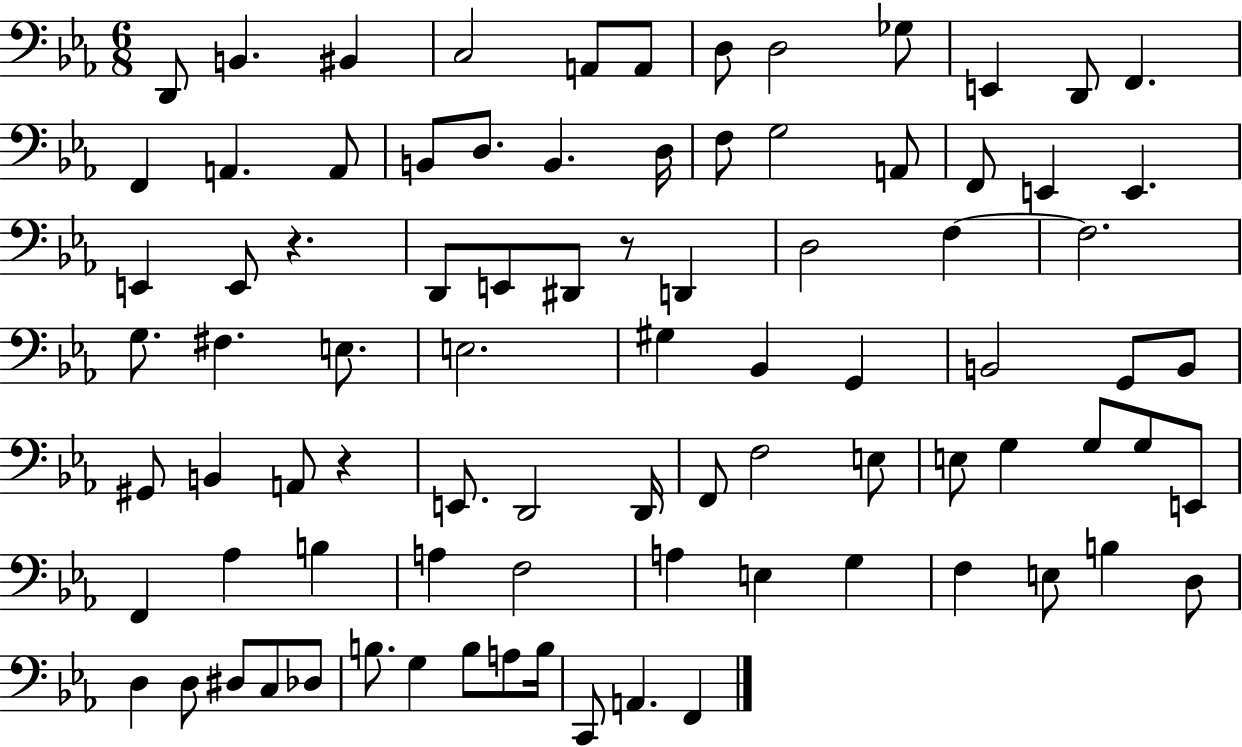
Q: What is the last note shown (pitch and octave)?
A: F2